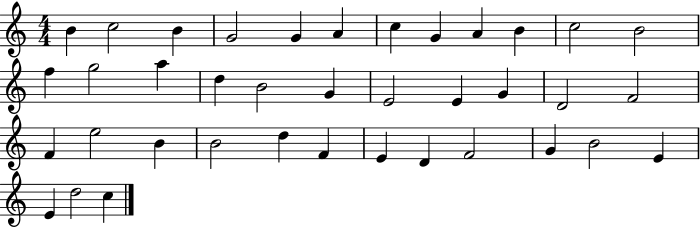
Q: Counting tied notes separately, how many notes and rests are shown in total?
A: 38